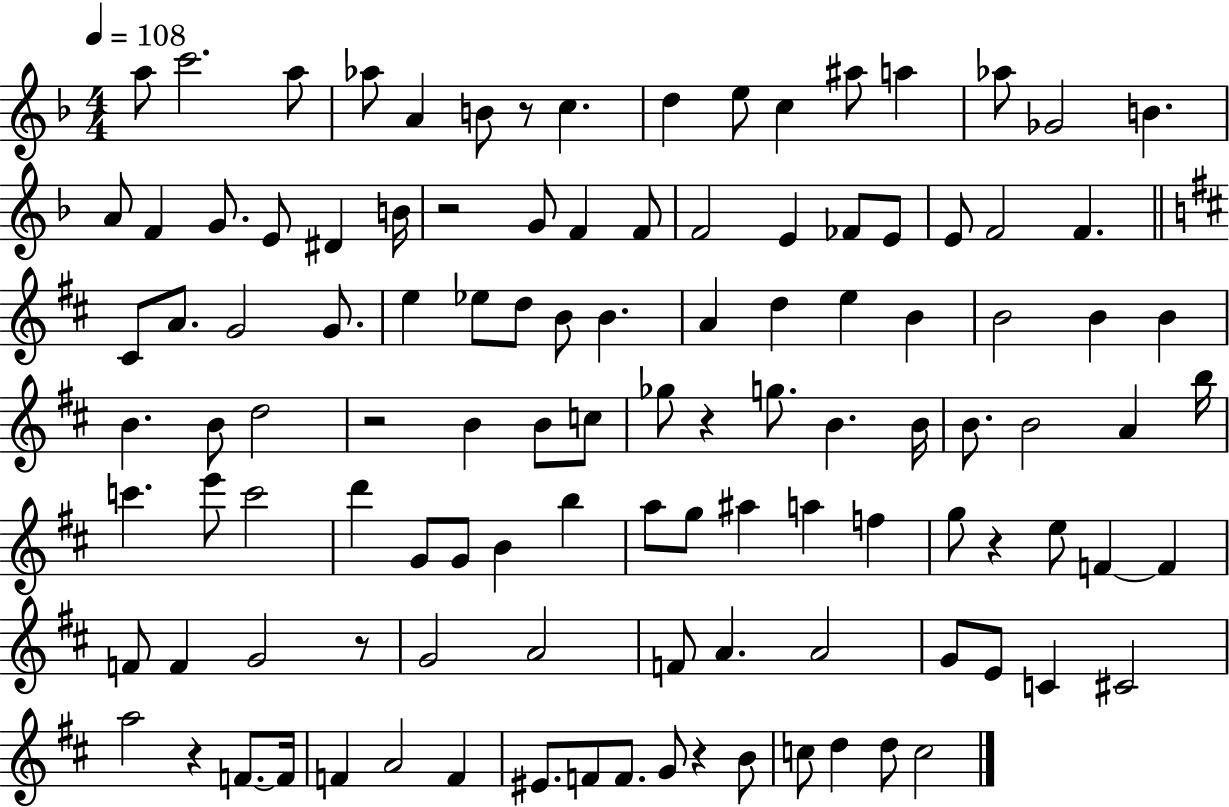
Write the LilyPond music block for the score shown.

{
  \clef treble
  \numericTimeSignature
  \time 4/4
  \key f \major
  \tempo 4 = 108
  a''8 c'''2. a''8 | aes''8 a'4 b'8 r8 c''4. | d''4 e''8 c''4 ais''8 a''4 | aes''8 ges'2 b'4. | \break a'8 f'4 g'8. e'8 dis'4 b'16 | r2 g'8 f'4 f'8 | f'2 e'4 fes'8 e'8 | e'8 f'2 f'4. | \break \bar "||" \break \key b \minor cis'8 a'8. g'2 g'8. | e''4 ees''8 d''8 b'8 b'4. | a'4 d''4 e''4 b'4 | b'2 b'4 b'4 | \break b'4. b'8 d''2 | r2 b'4 b'8 c''8 | ges''8 r4 g''8. b'4. b'16 | b'8. b'2 a'4 b''16 | \break c'''4. e'''8 c'''2 | d'''4 g'8 g'8 b'4 b''4 | a''8 g''8 ais''4 a''4 f''4 | g''8 r4 e''8 f'4~ f'4 | \break f'8 f'4 g'2 r8 | g'2 a'2 | f'8 a'4. a'2 | g'8 e'8 c'4 cis'2 | \break a''2 r4 f'8.~ f'16 | f'4 a'2 f'4 | eis'8. f'8 f'8. g'8 r4 b'8 | c''8 d''4 d''8 c''2 | \break \bar "|."
}